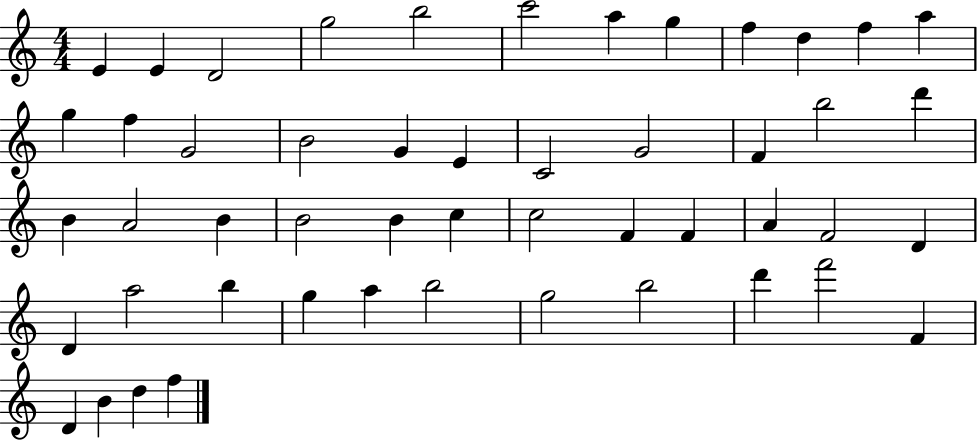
E4/q E4/q D4/h G5/h B5/h C6/h A5/q G5/q F5/q D5/q F5/q A5/q G5/q F5/q G4/h B4/h G4/q E4/q C4/h G4/h F4/q B5/h D6/q B4/q A4/h B4/q B4/h B4/q C5/q C5/h F4/q F4/q A4/q F4/h D4/q D4/q A5/h B5/q G5/q A5/q B5/h G5/h B5/h D6/q F6/h F4/q D4/q B4/q D5/q F5/q